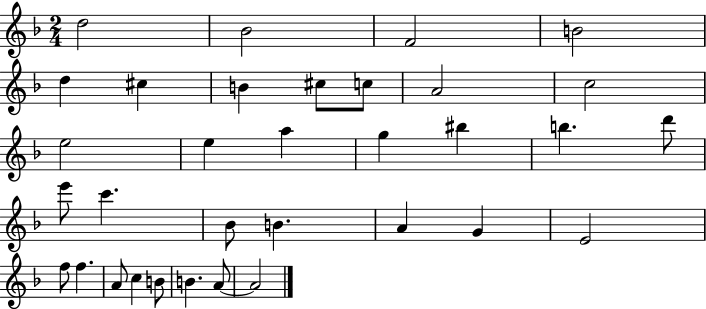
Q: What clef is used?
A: treble